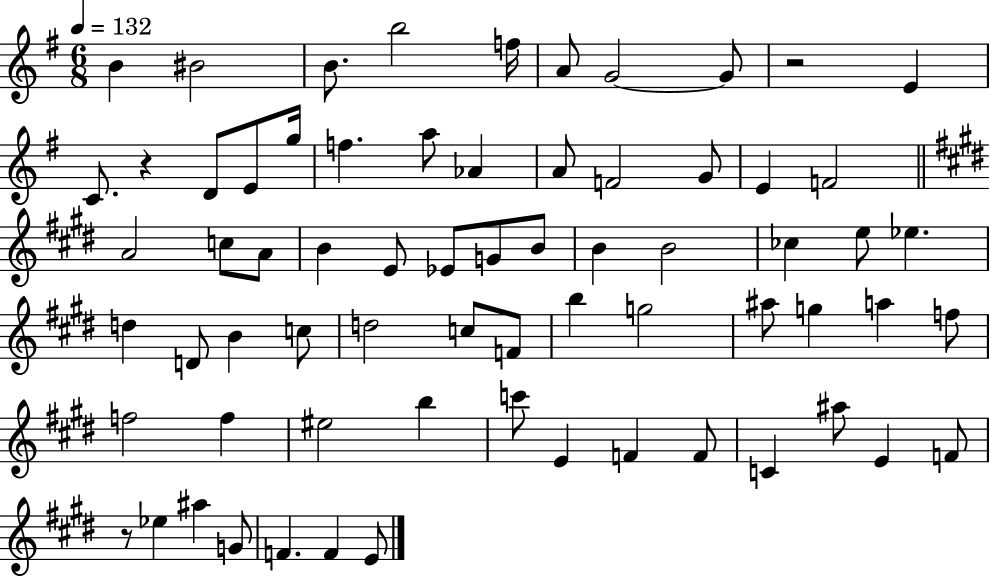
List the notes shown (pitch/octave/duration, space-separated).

B4/q B#4/h B4/e. B5/h F5/s A4/e G4/h G4/e R/h E4/q C4/e. R/q D4/e E4/e G5/s F5/q. A5/e Ab4/q A4/e F4/h G4/e E4/q F4/h A4/h C5/e A4/e B4/q E4/e Eb4/e G4/e B4/e B4/q B4/h Cb5/q E5/e Eb5/q. D5/q D4/e B4/q C5/e D5/h C5/e F4/e B5/q G5/h A#5/e G5/q A5/q F5/e F5/h F5/q E#5/h B5/q C6/e E4/q F4/q F4/e C4/q A#5/e E4/q F4/e R/e Eb5/q A#5/q G4/e F4/q. F4/q E4/e